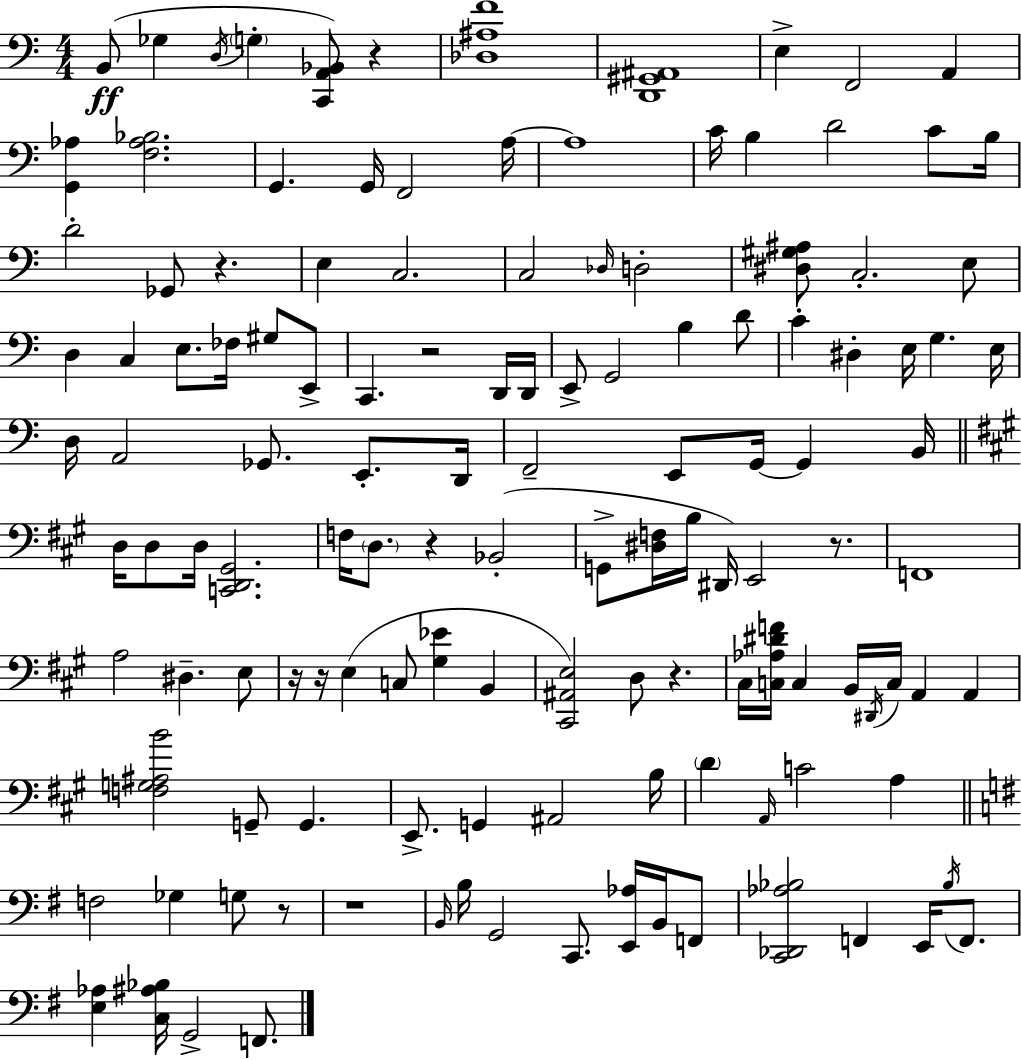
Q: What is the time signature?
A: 4/4